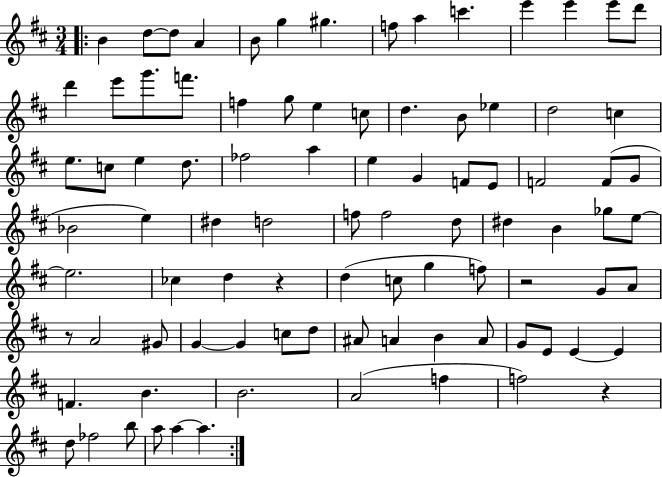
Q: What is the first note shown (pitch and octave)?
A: B4